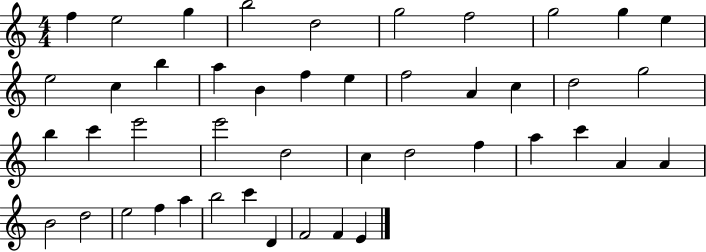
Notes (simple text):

F5/q E5/h G5/q B5/h D5/h G5/h F5/h G5/h G5/q E5/q E5/h C5/q B5/q A5/q B4/q F5/q E5/q F5/h A4/q C5/q D5/h G5/h B5/q C6/q E6/h E6/h D5/h C5/q D5/h F5/q A5/q C6/q A4/q A4/q B4/h D5/h E5/h F5/q A5/q B5/h C6/q D4/q F4/h F4/q E4/q